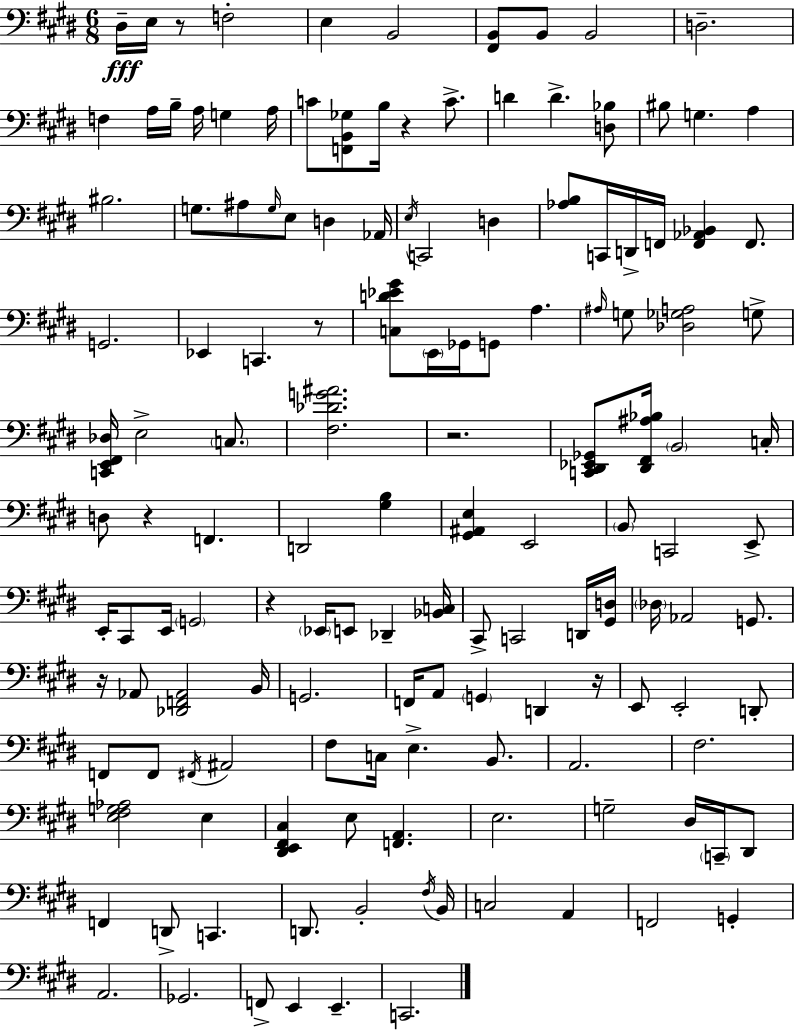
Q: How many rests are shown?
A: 8